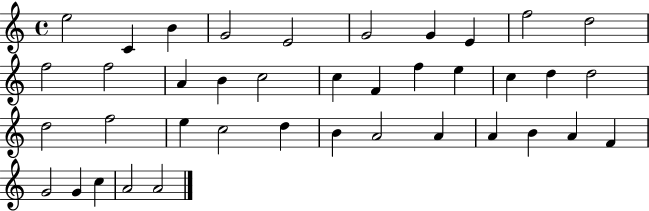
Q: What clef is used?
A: treble